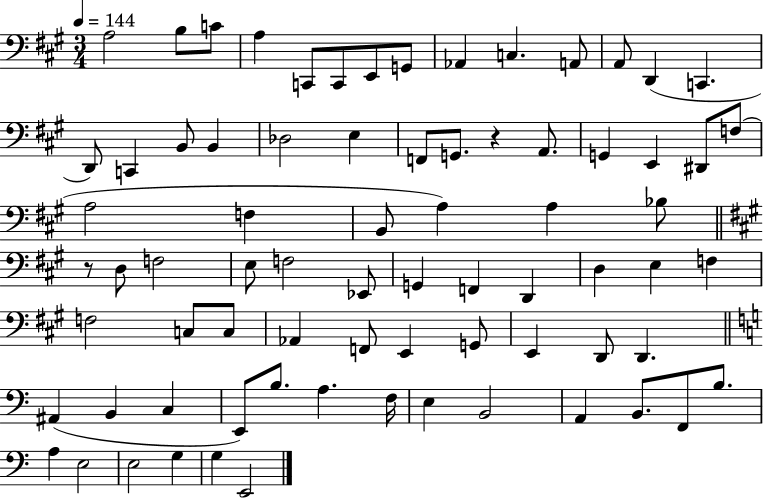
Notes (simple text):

A3/h B3/e C4/e A3/q C2/e C2/e E2/e G2/e Ab2/q C3/q. A2/e A2/e D2/q C2/q. D2/e C2/q B2/e B2/q Db3/h E3/q F2/e G2/e. R/q A2/e. G2/q E2/q D#2/e F3/e A3/h F3/q B2/e A3/q A3/q Bb3/e R/e D3/e F3/h E3/e F3/h Eb2/e G2/q F2/q D2/q D3/q E3/q F3/q F3/h C3/e C3/e Ab2/q F2/e E2/q G2/e E2/q D2/e D2/q. A#2/q B2/q C3/q E2/e B3/e. A3/q. F3/s E3/q B2/h A2/q B2/e. F2/e B3/e. A3/q E3/h E3/h G3/q G3/q E2/h